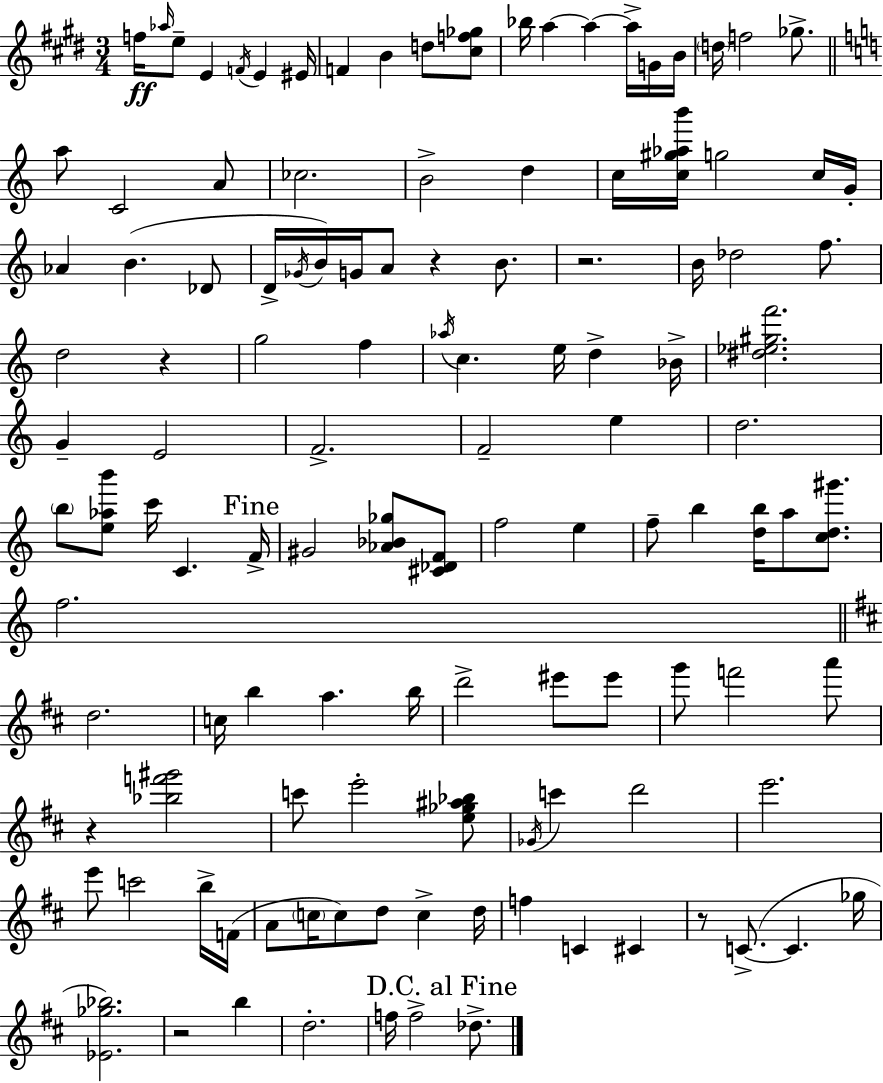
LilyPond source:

{
  \clef treble
  \numericTimeSignature
  \time 3/4
  \key e \major
  f''16\ff \grace { aes''16 } e''8-- e'4 \acciaccatura { f'16 } e'4 eis'16 | f'4 b'4 d''8 <cis'' f'' ges''>8 | bes''16 a''4~ a''4~ a''16-> g'16 b'16 | \parenthesize d''16 f''2 ges''8.-> | \break \bar "||" \break \key c \major a''8 c'2 a'8 | ces''2. | b'2-> d''4 | c''16 <c'' gis'' aes'' b'''>16 g''2 c''16 g'16-. | \break aes'4 b'4.( des'8 | d'16-> \acciaccatura { ges'16 } b'16) g'16 a'8 r4 b'8. | r2. | b'16 des''2 f''8. | \break d''2 r4 | g''2 f''4 | \acciaccatura { aes''16 } c''4. e''16 d''4-> bes'16-> | <dis'' ees'' gis'' f'''>2. | \break g'4-- e'2 | f'2.-> | f'2-- e''4 | d''2. | \break \parenthesize b''8 <e'' aes'' b'''>8 c'''16 c'4. f'16-> | \once \override Score.RehearsalMark.break-visibility = #begin-of-line-invisible \once \override Score.RehearsalMark.self-alignment-X = #RIGHT \mark "Fine" gis'2 <aes' bes' ges''>8 <cis' des' f'>8 | f''2 e''4 | f''8-- b''4 <d'' b''>16 a''8 <c'' d'' gis'''>8. | \break f''2. | \bar "||" \break \key b \minor d''2. | c''16 b''4 a''4. b''16 | d'''2-> eis'''8 eis'''8 | g'''8 f'''2 a'''8 | \break r4 <bes'' f''' gis'''>2 | c'''8 e'''2-. <e'' ges'' ais'' bes''>8 | \acciaccatura { ges'16 } c'''4 d'''2 | e'''2. | \break e'''8 c'''2 b''16-> f'16( | a'8 \parenthesize c''16 c''8) d''8 c''4-> d''16 | f''4 c'4 cis'4 | r8 c'8.->~( c'4. ges''16 | \break <ees' ges'' bes''>2.) | r2 b''4 | d''2.-. | f''16 f''2-> des''8.-> | \break \once \override Score.RehearsalMark.break-visibility = #begin-of-line-invisible \once \override Score.RehearsalMark.self-alignment-X = #RIGHT \mark "D.C. al Fine" \bar "|."
}